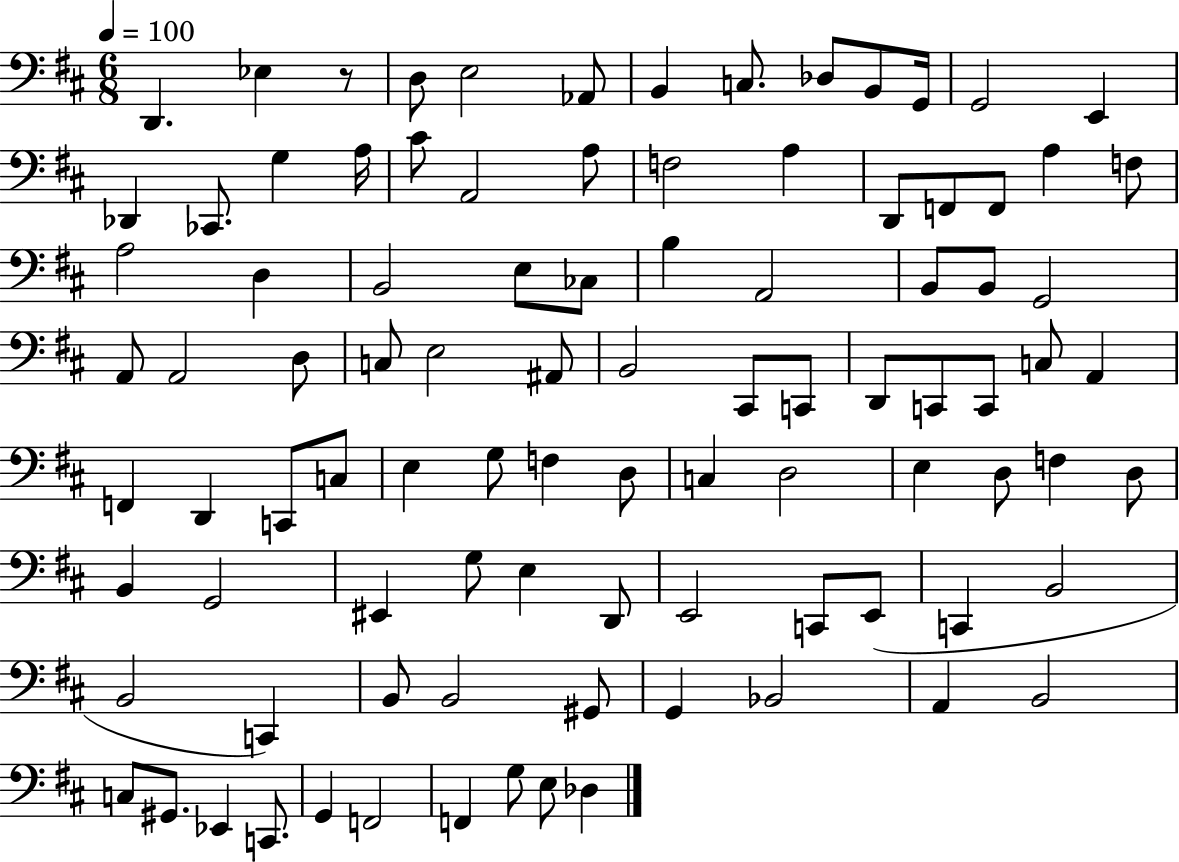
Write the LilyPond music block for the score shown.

{
  \clef bass
  \numericTimeSignature
  \time 6/8
  \key d \major
  \tempo 4 = 100
  d,4. ees4 r8 | d8 e2 aes,8 | b,4 c8. des8 b,8 g,16 | g,2 e,4 | \break des,4 ces,8. g4 a16 | cis'8 a,2 a8 | f2 a4 | d,8 f,8 f,8 a4 f8 | \break a2 d4 | b,2 e8 ces8 | b4 a,2 | b,8 b,8 g,2 | \break a,8 a,2 d8 | c8 e2 ais,8 | b,2 cis,8 c,8 | d,8 c,8 c,8 c8 a,4 | \break f,4 d,4 c,8 c8 | e4 g8 f4 d8 | c4 d2 | e4 d8 f4 d8 | \break b,4 g,2 | eis,4 g8 e4 d,8 | e,2 c,8 e,8( | c,4 b,2 | \break b,2 c,4) | b,8 b,2 gis,8 | g,4 bes,2 | a,4 b,2 | \break c8 gis,8. ees,4 c,8. | g,4 f,2 | f,4 g8 e8 des4 | \bar "|."
}